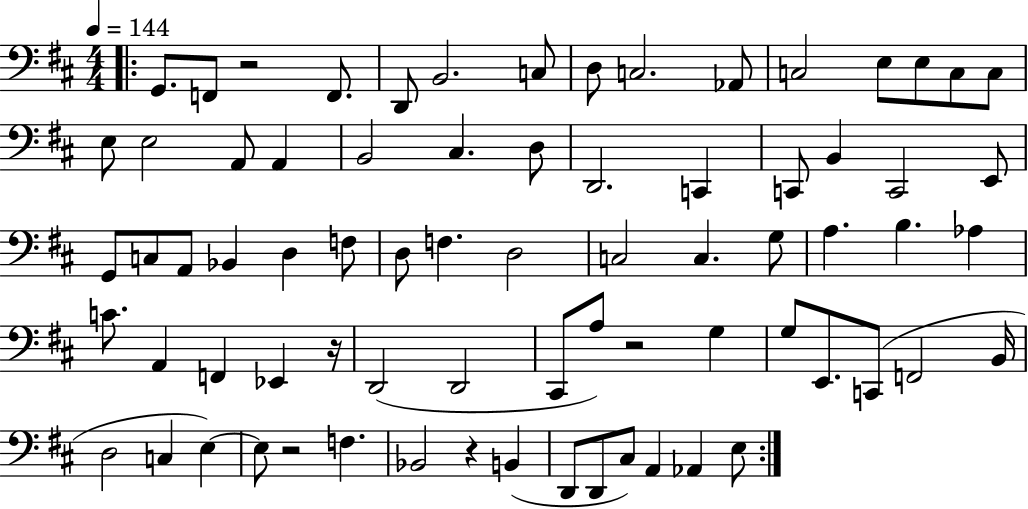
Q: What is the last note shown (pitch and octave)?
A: E3